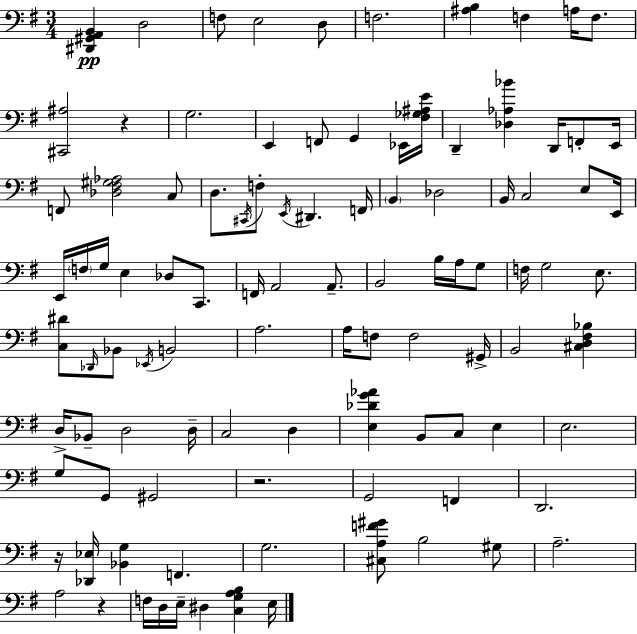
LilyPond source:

{
  \clef bass
  \numericTimeSignature
  \time 3/4
  \key g \major
  <dis, gis, a, b,>4\pp d2 | f8 e2 d8 | f2. | <ais b>4 f4 a16 f8. | \break <cis, ais>2 r4 | g2. | e,4 f,8 g,4 ees,16 <fis ges ais e'>16 | d,4-- <des aes bes'>4 d,16 f,8-. e,16 | \break f,8 <des fis gis aes>2 c8 | d8. \acciaccatura { cis,16 } f8-. \acciaccatura { e,16 } dis,4. f,16 | \parenthesize b,4 des2 | b,16 c2 e8 e,16 | \break e,16 \parenthesize f16 g16 e4 des8 c,8. | f,16 a,2 a,8.-- | b,2 b16 a16 g8 | f16 g2 e8. | \break <c dis'>8 \grace { des,16 } bes,8 \acciaccatura { ees,16 } b,2 | a2. | a16 f8 f2 gis,16-> | b,2 <cis d fis bes>4 | \break d16-> bes,8-- d2 d16-- | c2 d4 | <e des' g' aes'>4 b,8 c8 e4 | e2. | \break g8 g,8 gis,2 | r2. | g,2 f,4 | d,2. | \break r16 <des, ees>16 <bes, g>4 f,4. | g2. | <cis a f' gis'>8 b2 gis8 | a2.-- | \break a2 r4 | f16 d16 e16-- dis4 <c g a b>4 e16 | \bar "|."
}